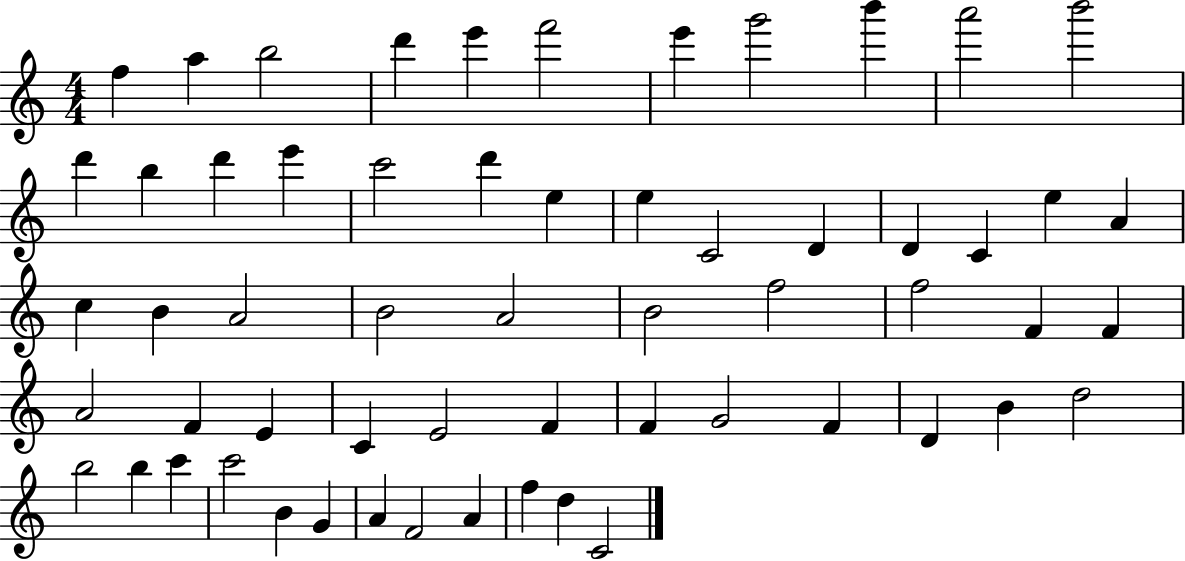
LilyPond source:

{
  \clef treble
  \numericTimeSignature
  \time 4/4
  \key c \major
  f''4 a''4 b''2 | d'''4 e'''4 f'''2 | e'''4 g'''2 b'''4 | a'''2 b'''2 | \break d'''4 b''4 d'''4 e'''4 | c'''2 d'''4 e''4 | e''4 c'2 d'4 | d'4 c'4 e''4 a'4 | \break c''4 b'4 a'2 | b'2 a'2 | b'2 f''2 | f''2 f'4 f'4 | \break a'2 f'4 e'4 | c'4 e'2 f'4 | f'4 g'2 f'4 | d'4 b'4 d''2 | \break b''2 b''4 c'''4 | c'''2 b'4 g'4 | a'4 f'2 a'4 | f''4 d''4 c'2 | \break \bar "|."
}